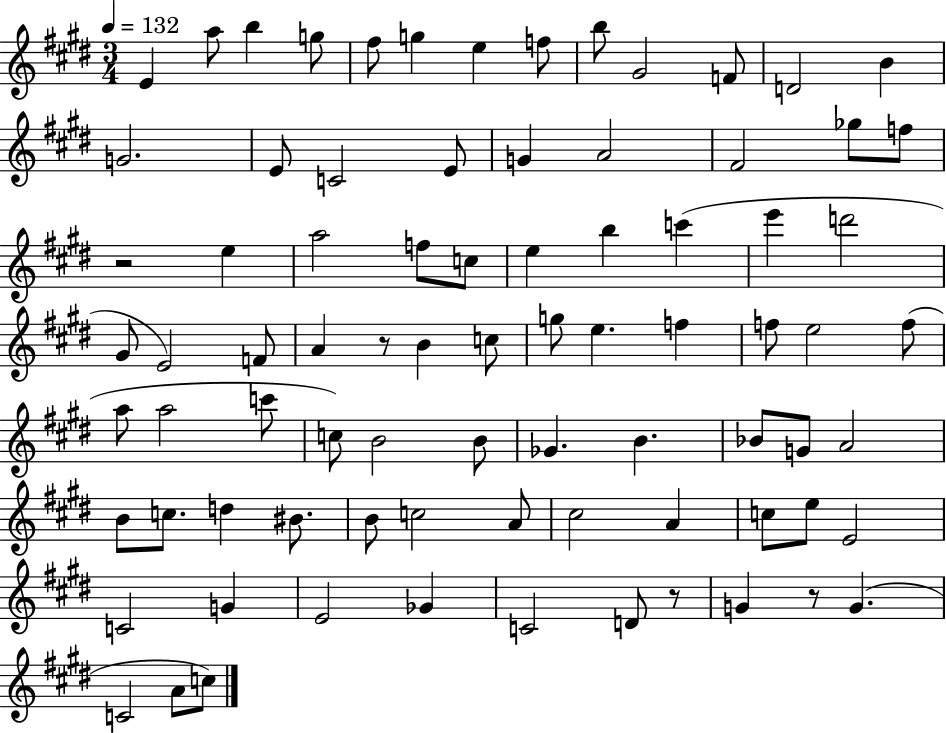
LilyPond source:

{
  \clef treble
  \numericTimeSignature
  \time 3/4
  \key e \major
  \tempo 4 = 132
  e'4 a''8 b''4 g''8 | fis''8 g''4 e''4 f''8 | b''8 gis'2 f'8 | d'2 b'4 | \break g'2. | e'8 c'2 e'8 | g'4 a'2 | fis'2 ges''8 f''8 | \break r2 e''4 | a''2 f''8 c''8 | e''4 b''4 c'''4( | e'''4 d'''2 | \break gis'8 e'2) f'8 | a'4 r8 b'4 c''8 | g''8 e''4. f''4 | f''8 e''2 f''8( | \break a''8 a''2 c'''8 | c''8) b'2 b'8 | ges'4. b'4. | bes'8 g'8 a'2 | \break b'8 c''8. d''4 bis'8. | b'8 c''2 a'8 | cis''2 a'4 | c''8 e''8 e'2 | \break c'2 g'4 | e'2 ges'4 | c'2 d'8 r8 | g'4 r8 g'4.( | \break c'2 a'8 c''8) | \bar "|."
}